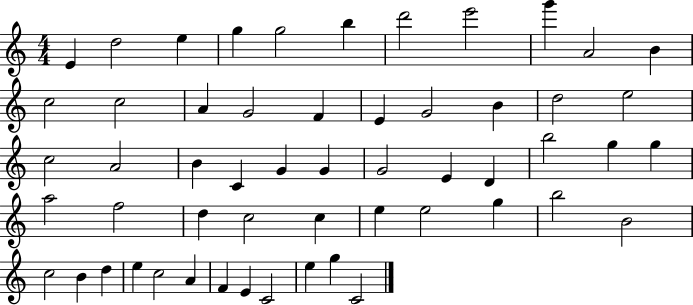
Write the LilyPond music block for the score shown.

{
  \clef treble
  \numericTimeSignature
  \time 4/4
  \key c \major
  e'4 d''2 e''4 | g''4 g''2 b''4 | d'''2 e'''2 | g'''4 a'2 b'4 | \break c''2 c''2 | a'4 g'2 f'4 | e'4 g'2 b'4 | d''2 e''2 | \break c''2 a'2 | b'4 c'4 g'4 g'4 | g'2 e'4 d'4 | b''2 g''4 g''4 | \break a''2 f''2 | d''4 c''2 c''4 | e''4 e''2 g''4 | b''2 b'2 | \break c''2 b'4 d''4 | e''4 c''2 a'4 | f'4 e'4 c'2 | e''4 g''4 c'2 | \break \bar "|."
}